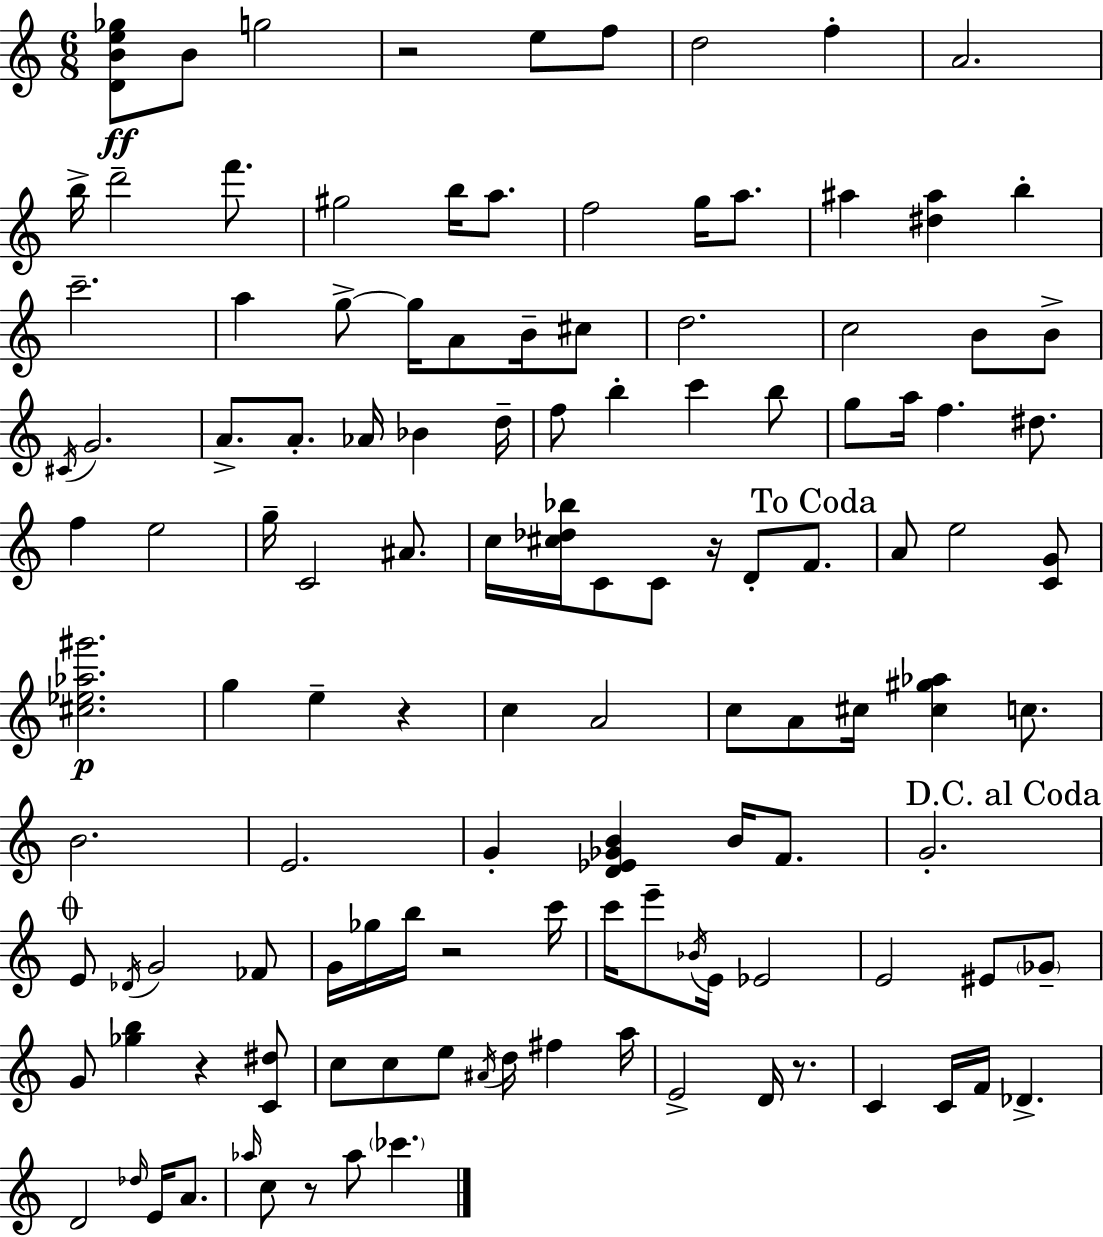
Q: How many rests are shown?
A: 7